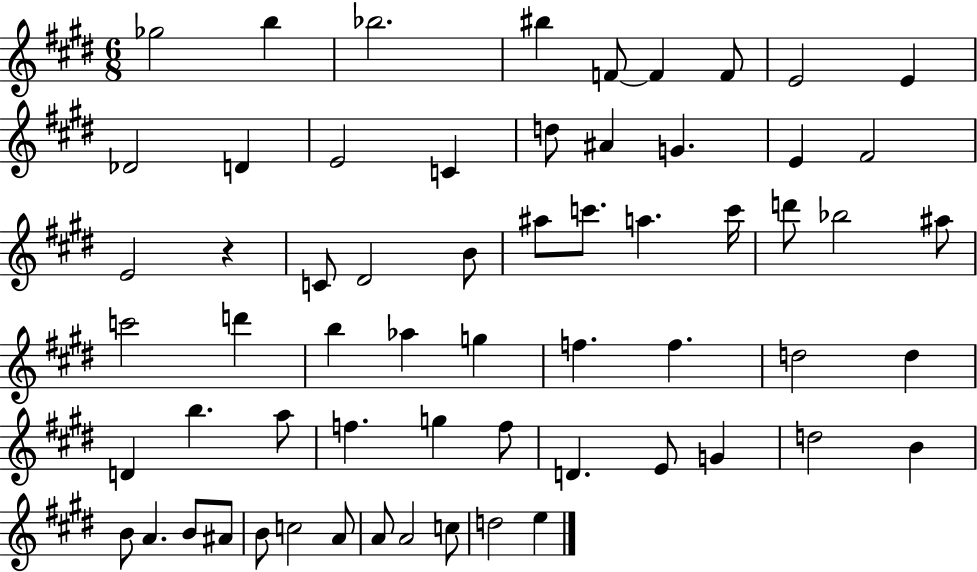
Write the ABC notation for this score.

X:1
T:
M:6/8
L:1/8
K:E
_g4 b2 | _b6 | ^b2 =F- =F2 =F | E4 E2 |
_D4 =D2 | E4 =C2 | =d ^A2 =G3 | E2 F4 |
E4 z2 | =C D4 B | ^a =c'3/2 =a3 =c'/2 | =d' _b4 ^a |
=c'4 =d'2 | b2 _a2 =g2 | =f3 =f3 | =d4 =d2 |
=D2 b3 a | =f3 =g2 =f | =D3 E =G2 | =d4 B2 |
B A3 B ^A | B =c4 A | A A4 =c | =d4 e2 |]